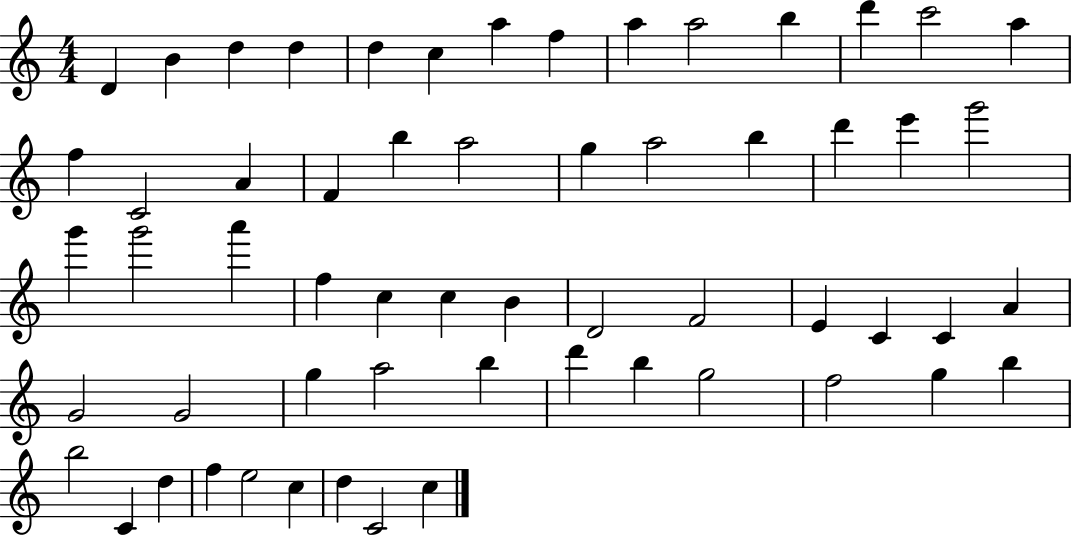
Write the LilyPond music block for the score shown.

{
  \clef treble
  \numericTimeSignature
  \time 4/4
  \key c \major
  d'4 b'4 d''4 d''4 | d''4 c''4 a''4 f''4 | a''4 a''2 b''4 | d'''4 c'''2 a''4 | \break f''4 c'2 a'4 | f'4 b''4 a''2 | g''4 a''2 b''4 | d'''4 e'''4 g'''2 | \break g'''4 g'''2 a'''4 | f''4 c''4 c''4 b'4 | d'2 f'2 | e'4 c'4 c'4 a'4 | \break g'2 g'2 | g''4 a''2 b''4 | d'''4 b''4 g''2 | f''2 g''4 b''4 | \break b''2 c'4 d''4 | f''4 e''2 c''4 | d''4 c'2 c''4 | \bar "|."
}